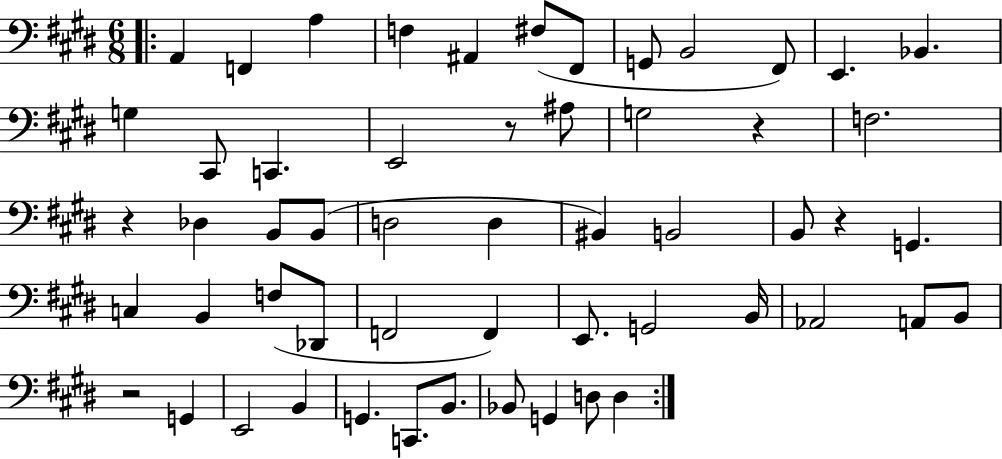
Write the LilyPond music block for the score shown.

{
  \clef bass
  \numericTimeSignature
  \time 6/8
  \key e \major
  \repeat volta 2 { \bar ".|:" a,4 f,4 a4 | f4 ais,4 fis8( fis,8 | g,8 b,2 fis,8) | e,4. bes,4. | \break g4 cis,8 c,4. | e,2 r8 ais8 | g2 r4 | f2. | \break r4 des4 b,8 b,8( | d2 d4 | bis,4) b,2 | b,8 r4 g,4. | \break c4 b,4 f8( des,8 | f,2 f,4) | e,8. g,2 b,16 | aes,2 a,8 b,8 | \break r2 g,4 | e,2 b,4 | g,4. c,8. b,8. | bes,8 g,4 d8 d4 | \break }
}